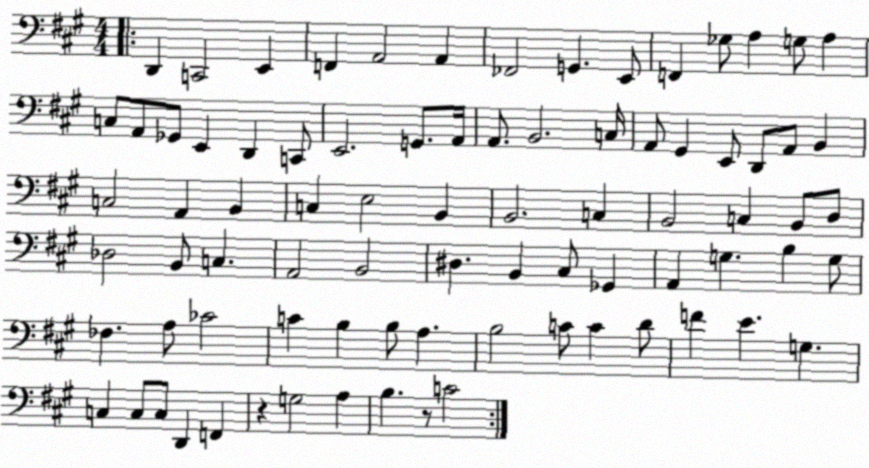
X:1
T:
M:4/4
L:1/8
K:A clef=bass
|: D,,2 =C,,4 E,,2 | =F,,2 A,,4 A,,2 | _F,,4 =G,,3 E,, | =F,,2 _G, A,2 =G, A,2 |
=C, A,, _G,, E,,2 D,,2 =C,, | E,,6 =G,,3/2 A,,/2 | A,,3/2 B,,6 =C,/2 | A,, G,,2 E,, D,, A,, B,,2 |
=C,4 A,,2 B,,2 | =C,2 E,4 B,,2 | B,,6 =C,2 | B,,4 =C,2 B,, D, |
_D,4 B,, =C,3 | A,,4 B,,4 | ^D,3 B,,2 C, _G,,2 | A,,2 =G,3 B,2 =G, |
_F,3 A, _C4 | =C2 B,2 B, A,3 | B,4 =C =C2 D | =F2 E3 =G,3 |
=C,2 =C, =C, D,,2 =F,,2 | z2 =G,4 A,2 | B,3 z =C4 :|